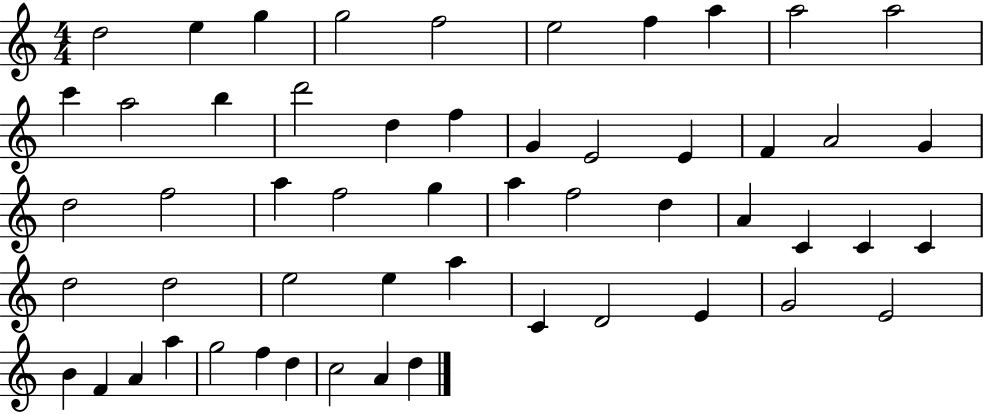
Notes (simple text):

D5/h E5/q G5/q G5/h F5/h E5/h F5/q A5/q A5/h A5/h C6/q A5/h B5/q D6/h D5/q F5/q G4/q E4/h E4/q F4/q A4/h G4/q D5/h F5/h A5/q F5/h G5/q A5/q F5/h D5/q A4/q C4/q C4/q C4/q D5/h D5/h E5/h E5/q A5/q C4/q D4/h E4/q G4/h E4/h B4/q F4/q A4/q A5/q G5/h F5/q D5/q C5/h A4/q D5/q